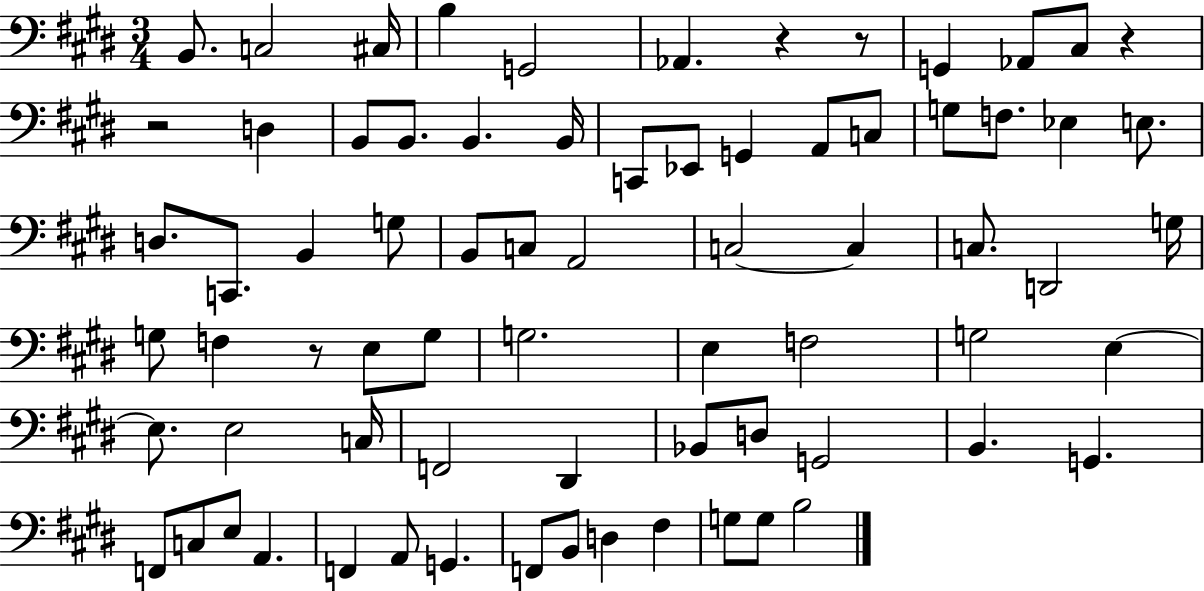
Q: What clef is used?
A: bass